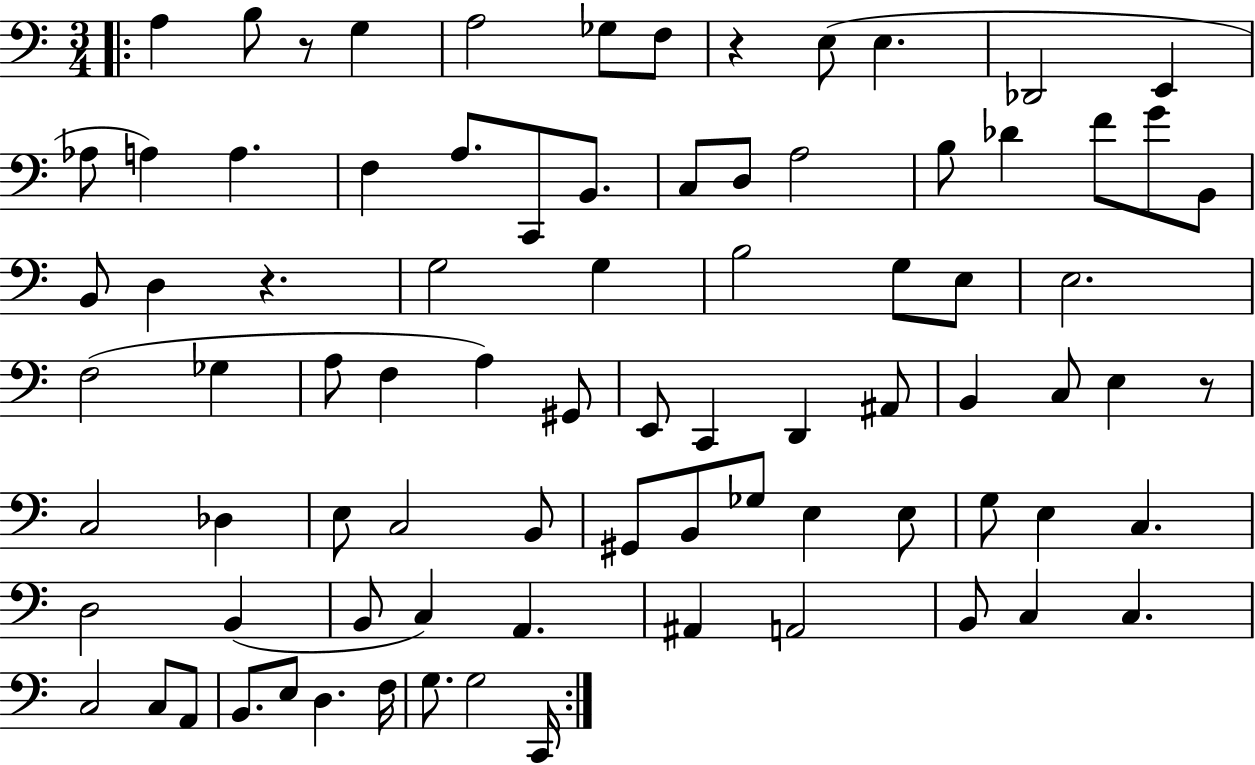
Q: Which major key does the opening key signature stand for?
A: C major